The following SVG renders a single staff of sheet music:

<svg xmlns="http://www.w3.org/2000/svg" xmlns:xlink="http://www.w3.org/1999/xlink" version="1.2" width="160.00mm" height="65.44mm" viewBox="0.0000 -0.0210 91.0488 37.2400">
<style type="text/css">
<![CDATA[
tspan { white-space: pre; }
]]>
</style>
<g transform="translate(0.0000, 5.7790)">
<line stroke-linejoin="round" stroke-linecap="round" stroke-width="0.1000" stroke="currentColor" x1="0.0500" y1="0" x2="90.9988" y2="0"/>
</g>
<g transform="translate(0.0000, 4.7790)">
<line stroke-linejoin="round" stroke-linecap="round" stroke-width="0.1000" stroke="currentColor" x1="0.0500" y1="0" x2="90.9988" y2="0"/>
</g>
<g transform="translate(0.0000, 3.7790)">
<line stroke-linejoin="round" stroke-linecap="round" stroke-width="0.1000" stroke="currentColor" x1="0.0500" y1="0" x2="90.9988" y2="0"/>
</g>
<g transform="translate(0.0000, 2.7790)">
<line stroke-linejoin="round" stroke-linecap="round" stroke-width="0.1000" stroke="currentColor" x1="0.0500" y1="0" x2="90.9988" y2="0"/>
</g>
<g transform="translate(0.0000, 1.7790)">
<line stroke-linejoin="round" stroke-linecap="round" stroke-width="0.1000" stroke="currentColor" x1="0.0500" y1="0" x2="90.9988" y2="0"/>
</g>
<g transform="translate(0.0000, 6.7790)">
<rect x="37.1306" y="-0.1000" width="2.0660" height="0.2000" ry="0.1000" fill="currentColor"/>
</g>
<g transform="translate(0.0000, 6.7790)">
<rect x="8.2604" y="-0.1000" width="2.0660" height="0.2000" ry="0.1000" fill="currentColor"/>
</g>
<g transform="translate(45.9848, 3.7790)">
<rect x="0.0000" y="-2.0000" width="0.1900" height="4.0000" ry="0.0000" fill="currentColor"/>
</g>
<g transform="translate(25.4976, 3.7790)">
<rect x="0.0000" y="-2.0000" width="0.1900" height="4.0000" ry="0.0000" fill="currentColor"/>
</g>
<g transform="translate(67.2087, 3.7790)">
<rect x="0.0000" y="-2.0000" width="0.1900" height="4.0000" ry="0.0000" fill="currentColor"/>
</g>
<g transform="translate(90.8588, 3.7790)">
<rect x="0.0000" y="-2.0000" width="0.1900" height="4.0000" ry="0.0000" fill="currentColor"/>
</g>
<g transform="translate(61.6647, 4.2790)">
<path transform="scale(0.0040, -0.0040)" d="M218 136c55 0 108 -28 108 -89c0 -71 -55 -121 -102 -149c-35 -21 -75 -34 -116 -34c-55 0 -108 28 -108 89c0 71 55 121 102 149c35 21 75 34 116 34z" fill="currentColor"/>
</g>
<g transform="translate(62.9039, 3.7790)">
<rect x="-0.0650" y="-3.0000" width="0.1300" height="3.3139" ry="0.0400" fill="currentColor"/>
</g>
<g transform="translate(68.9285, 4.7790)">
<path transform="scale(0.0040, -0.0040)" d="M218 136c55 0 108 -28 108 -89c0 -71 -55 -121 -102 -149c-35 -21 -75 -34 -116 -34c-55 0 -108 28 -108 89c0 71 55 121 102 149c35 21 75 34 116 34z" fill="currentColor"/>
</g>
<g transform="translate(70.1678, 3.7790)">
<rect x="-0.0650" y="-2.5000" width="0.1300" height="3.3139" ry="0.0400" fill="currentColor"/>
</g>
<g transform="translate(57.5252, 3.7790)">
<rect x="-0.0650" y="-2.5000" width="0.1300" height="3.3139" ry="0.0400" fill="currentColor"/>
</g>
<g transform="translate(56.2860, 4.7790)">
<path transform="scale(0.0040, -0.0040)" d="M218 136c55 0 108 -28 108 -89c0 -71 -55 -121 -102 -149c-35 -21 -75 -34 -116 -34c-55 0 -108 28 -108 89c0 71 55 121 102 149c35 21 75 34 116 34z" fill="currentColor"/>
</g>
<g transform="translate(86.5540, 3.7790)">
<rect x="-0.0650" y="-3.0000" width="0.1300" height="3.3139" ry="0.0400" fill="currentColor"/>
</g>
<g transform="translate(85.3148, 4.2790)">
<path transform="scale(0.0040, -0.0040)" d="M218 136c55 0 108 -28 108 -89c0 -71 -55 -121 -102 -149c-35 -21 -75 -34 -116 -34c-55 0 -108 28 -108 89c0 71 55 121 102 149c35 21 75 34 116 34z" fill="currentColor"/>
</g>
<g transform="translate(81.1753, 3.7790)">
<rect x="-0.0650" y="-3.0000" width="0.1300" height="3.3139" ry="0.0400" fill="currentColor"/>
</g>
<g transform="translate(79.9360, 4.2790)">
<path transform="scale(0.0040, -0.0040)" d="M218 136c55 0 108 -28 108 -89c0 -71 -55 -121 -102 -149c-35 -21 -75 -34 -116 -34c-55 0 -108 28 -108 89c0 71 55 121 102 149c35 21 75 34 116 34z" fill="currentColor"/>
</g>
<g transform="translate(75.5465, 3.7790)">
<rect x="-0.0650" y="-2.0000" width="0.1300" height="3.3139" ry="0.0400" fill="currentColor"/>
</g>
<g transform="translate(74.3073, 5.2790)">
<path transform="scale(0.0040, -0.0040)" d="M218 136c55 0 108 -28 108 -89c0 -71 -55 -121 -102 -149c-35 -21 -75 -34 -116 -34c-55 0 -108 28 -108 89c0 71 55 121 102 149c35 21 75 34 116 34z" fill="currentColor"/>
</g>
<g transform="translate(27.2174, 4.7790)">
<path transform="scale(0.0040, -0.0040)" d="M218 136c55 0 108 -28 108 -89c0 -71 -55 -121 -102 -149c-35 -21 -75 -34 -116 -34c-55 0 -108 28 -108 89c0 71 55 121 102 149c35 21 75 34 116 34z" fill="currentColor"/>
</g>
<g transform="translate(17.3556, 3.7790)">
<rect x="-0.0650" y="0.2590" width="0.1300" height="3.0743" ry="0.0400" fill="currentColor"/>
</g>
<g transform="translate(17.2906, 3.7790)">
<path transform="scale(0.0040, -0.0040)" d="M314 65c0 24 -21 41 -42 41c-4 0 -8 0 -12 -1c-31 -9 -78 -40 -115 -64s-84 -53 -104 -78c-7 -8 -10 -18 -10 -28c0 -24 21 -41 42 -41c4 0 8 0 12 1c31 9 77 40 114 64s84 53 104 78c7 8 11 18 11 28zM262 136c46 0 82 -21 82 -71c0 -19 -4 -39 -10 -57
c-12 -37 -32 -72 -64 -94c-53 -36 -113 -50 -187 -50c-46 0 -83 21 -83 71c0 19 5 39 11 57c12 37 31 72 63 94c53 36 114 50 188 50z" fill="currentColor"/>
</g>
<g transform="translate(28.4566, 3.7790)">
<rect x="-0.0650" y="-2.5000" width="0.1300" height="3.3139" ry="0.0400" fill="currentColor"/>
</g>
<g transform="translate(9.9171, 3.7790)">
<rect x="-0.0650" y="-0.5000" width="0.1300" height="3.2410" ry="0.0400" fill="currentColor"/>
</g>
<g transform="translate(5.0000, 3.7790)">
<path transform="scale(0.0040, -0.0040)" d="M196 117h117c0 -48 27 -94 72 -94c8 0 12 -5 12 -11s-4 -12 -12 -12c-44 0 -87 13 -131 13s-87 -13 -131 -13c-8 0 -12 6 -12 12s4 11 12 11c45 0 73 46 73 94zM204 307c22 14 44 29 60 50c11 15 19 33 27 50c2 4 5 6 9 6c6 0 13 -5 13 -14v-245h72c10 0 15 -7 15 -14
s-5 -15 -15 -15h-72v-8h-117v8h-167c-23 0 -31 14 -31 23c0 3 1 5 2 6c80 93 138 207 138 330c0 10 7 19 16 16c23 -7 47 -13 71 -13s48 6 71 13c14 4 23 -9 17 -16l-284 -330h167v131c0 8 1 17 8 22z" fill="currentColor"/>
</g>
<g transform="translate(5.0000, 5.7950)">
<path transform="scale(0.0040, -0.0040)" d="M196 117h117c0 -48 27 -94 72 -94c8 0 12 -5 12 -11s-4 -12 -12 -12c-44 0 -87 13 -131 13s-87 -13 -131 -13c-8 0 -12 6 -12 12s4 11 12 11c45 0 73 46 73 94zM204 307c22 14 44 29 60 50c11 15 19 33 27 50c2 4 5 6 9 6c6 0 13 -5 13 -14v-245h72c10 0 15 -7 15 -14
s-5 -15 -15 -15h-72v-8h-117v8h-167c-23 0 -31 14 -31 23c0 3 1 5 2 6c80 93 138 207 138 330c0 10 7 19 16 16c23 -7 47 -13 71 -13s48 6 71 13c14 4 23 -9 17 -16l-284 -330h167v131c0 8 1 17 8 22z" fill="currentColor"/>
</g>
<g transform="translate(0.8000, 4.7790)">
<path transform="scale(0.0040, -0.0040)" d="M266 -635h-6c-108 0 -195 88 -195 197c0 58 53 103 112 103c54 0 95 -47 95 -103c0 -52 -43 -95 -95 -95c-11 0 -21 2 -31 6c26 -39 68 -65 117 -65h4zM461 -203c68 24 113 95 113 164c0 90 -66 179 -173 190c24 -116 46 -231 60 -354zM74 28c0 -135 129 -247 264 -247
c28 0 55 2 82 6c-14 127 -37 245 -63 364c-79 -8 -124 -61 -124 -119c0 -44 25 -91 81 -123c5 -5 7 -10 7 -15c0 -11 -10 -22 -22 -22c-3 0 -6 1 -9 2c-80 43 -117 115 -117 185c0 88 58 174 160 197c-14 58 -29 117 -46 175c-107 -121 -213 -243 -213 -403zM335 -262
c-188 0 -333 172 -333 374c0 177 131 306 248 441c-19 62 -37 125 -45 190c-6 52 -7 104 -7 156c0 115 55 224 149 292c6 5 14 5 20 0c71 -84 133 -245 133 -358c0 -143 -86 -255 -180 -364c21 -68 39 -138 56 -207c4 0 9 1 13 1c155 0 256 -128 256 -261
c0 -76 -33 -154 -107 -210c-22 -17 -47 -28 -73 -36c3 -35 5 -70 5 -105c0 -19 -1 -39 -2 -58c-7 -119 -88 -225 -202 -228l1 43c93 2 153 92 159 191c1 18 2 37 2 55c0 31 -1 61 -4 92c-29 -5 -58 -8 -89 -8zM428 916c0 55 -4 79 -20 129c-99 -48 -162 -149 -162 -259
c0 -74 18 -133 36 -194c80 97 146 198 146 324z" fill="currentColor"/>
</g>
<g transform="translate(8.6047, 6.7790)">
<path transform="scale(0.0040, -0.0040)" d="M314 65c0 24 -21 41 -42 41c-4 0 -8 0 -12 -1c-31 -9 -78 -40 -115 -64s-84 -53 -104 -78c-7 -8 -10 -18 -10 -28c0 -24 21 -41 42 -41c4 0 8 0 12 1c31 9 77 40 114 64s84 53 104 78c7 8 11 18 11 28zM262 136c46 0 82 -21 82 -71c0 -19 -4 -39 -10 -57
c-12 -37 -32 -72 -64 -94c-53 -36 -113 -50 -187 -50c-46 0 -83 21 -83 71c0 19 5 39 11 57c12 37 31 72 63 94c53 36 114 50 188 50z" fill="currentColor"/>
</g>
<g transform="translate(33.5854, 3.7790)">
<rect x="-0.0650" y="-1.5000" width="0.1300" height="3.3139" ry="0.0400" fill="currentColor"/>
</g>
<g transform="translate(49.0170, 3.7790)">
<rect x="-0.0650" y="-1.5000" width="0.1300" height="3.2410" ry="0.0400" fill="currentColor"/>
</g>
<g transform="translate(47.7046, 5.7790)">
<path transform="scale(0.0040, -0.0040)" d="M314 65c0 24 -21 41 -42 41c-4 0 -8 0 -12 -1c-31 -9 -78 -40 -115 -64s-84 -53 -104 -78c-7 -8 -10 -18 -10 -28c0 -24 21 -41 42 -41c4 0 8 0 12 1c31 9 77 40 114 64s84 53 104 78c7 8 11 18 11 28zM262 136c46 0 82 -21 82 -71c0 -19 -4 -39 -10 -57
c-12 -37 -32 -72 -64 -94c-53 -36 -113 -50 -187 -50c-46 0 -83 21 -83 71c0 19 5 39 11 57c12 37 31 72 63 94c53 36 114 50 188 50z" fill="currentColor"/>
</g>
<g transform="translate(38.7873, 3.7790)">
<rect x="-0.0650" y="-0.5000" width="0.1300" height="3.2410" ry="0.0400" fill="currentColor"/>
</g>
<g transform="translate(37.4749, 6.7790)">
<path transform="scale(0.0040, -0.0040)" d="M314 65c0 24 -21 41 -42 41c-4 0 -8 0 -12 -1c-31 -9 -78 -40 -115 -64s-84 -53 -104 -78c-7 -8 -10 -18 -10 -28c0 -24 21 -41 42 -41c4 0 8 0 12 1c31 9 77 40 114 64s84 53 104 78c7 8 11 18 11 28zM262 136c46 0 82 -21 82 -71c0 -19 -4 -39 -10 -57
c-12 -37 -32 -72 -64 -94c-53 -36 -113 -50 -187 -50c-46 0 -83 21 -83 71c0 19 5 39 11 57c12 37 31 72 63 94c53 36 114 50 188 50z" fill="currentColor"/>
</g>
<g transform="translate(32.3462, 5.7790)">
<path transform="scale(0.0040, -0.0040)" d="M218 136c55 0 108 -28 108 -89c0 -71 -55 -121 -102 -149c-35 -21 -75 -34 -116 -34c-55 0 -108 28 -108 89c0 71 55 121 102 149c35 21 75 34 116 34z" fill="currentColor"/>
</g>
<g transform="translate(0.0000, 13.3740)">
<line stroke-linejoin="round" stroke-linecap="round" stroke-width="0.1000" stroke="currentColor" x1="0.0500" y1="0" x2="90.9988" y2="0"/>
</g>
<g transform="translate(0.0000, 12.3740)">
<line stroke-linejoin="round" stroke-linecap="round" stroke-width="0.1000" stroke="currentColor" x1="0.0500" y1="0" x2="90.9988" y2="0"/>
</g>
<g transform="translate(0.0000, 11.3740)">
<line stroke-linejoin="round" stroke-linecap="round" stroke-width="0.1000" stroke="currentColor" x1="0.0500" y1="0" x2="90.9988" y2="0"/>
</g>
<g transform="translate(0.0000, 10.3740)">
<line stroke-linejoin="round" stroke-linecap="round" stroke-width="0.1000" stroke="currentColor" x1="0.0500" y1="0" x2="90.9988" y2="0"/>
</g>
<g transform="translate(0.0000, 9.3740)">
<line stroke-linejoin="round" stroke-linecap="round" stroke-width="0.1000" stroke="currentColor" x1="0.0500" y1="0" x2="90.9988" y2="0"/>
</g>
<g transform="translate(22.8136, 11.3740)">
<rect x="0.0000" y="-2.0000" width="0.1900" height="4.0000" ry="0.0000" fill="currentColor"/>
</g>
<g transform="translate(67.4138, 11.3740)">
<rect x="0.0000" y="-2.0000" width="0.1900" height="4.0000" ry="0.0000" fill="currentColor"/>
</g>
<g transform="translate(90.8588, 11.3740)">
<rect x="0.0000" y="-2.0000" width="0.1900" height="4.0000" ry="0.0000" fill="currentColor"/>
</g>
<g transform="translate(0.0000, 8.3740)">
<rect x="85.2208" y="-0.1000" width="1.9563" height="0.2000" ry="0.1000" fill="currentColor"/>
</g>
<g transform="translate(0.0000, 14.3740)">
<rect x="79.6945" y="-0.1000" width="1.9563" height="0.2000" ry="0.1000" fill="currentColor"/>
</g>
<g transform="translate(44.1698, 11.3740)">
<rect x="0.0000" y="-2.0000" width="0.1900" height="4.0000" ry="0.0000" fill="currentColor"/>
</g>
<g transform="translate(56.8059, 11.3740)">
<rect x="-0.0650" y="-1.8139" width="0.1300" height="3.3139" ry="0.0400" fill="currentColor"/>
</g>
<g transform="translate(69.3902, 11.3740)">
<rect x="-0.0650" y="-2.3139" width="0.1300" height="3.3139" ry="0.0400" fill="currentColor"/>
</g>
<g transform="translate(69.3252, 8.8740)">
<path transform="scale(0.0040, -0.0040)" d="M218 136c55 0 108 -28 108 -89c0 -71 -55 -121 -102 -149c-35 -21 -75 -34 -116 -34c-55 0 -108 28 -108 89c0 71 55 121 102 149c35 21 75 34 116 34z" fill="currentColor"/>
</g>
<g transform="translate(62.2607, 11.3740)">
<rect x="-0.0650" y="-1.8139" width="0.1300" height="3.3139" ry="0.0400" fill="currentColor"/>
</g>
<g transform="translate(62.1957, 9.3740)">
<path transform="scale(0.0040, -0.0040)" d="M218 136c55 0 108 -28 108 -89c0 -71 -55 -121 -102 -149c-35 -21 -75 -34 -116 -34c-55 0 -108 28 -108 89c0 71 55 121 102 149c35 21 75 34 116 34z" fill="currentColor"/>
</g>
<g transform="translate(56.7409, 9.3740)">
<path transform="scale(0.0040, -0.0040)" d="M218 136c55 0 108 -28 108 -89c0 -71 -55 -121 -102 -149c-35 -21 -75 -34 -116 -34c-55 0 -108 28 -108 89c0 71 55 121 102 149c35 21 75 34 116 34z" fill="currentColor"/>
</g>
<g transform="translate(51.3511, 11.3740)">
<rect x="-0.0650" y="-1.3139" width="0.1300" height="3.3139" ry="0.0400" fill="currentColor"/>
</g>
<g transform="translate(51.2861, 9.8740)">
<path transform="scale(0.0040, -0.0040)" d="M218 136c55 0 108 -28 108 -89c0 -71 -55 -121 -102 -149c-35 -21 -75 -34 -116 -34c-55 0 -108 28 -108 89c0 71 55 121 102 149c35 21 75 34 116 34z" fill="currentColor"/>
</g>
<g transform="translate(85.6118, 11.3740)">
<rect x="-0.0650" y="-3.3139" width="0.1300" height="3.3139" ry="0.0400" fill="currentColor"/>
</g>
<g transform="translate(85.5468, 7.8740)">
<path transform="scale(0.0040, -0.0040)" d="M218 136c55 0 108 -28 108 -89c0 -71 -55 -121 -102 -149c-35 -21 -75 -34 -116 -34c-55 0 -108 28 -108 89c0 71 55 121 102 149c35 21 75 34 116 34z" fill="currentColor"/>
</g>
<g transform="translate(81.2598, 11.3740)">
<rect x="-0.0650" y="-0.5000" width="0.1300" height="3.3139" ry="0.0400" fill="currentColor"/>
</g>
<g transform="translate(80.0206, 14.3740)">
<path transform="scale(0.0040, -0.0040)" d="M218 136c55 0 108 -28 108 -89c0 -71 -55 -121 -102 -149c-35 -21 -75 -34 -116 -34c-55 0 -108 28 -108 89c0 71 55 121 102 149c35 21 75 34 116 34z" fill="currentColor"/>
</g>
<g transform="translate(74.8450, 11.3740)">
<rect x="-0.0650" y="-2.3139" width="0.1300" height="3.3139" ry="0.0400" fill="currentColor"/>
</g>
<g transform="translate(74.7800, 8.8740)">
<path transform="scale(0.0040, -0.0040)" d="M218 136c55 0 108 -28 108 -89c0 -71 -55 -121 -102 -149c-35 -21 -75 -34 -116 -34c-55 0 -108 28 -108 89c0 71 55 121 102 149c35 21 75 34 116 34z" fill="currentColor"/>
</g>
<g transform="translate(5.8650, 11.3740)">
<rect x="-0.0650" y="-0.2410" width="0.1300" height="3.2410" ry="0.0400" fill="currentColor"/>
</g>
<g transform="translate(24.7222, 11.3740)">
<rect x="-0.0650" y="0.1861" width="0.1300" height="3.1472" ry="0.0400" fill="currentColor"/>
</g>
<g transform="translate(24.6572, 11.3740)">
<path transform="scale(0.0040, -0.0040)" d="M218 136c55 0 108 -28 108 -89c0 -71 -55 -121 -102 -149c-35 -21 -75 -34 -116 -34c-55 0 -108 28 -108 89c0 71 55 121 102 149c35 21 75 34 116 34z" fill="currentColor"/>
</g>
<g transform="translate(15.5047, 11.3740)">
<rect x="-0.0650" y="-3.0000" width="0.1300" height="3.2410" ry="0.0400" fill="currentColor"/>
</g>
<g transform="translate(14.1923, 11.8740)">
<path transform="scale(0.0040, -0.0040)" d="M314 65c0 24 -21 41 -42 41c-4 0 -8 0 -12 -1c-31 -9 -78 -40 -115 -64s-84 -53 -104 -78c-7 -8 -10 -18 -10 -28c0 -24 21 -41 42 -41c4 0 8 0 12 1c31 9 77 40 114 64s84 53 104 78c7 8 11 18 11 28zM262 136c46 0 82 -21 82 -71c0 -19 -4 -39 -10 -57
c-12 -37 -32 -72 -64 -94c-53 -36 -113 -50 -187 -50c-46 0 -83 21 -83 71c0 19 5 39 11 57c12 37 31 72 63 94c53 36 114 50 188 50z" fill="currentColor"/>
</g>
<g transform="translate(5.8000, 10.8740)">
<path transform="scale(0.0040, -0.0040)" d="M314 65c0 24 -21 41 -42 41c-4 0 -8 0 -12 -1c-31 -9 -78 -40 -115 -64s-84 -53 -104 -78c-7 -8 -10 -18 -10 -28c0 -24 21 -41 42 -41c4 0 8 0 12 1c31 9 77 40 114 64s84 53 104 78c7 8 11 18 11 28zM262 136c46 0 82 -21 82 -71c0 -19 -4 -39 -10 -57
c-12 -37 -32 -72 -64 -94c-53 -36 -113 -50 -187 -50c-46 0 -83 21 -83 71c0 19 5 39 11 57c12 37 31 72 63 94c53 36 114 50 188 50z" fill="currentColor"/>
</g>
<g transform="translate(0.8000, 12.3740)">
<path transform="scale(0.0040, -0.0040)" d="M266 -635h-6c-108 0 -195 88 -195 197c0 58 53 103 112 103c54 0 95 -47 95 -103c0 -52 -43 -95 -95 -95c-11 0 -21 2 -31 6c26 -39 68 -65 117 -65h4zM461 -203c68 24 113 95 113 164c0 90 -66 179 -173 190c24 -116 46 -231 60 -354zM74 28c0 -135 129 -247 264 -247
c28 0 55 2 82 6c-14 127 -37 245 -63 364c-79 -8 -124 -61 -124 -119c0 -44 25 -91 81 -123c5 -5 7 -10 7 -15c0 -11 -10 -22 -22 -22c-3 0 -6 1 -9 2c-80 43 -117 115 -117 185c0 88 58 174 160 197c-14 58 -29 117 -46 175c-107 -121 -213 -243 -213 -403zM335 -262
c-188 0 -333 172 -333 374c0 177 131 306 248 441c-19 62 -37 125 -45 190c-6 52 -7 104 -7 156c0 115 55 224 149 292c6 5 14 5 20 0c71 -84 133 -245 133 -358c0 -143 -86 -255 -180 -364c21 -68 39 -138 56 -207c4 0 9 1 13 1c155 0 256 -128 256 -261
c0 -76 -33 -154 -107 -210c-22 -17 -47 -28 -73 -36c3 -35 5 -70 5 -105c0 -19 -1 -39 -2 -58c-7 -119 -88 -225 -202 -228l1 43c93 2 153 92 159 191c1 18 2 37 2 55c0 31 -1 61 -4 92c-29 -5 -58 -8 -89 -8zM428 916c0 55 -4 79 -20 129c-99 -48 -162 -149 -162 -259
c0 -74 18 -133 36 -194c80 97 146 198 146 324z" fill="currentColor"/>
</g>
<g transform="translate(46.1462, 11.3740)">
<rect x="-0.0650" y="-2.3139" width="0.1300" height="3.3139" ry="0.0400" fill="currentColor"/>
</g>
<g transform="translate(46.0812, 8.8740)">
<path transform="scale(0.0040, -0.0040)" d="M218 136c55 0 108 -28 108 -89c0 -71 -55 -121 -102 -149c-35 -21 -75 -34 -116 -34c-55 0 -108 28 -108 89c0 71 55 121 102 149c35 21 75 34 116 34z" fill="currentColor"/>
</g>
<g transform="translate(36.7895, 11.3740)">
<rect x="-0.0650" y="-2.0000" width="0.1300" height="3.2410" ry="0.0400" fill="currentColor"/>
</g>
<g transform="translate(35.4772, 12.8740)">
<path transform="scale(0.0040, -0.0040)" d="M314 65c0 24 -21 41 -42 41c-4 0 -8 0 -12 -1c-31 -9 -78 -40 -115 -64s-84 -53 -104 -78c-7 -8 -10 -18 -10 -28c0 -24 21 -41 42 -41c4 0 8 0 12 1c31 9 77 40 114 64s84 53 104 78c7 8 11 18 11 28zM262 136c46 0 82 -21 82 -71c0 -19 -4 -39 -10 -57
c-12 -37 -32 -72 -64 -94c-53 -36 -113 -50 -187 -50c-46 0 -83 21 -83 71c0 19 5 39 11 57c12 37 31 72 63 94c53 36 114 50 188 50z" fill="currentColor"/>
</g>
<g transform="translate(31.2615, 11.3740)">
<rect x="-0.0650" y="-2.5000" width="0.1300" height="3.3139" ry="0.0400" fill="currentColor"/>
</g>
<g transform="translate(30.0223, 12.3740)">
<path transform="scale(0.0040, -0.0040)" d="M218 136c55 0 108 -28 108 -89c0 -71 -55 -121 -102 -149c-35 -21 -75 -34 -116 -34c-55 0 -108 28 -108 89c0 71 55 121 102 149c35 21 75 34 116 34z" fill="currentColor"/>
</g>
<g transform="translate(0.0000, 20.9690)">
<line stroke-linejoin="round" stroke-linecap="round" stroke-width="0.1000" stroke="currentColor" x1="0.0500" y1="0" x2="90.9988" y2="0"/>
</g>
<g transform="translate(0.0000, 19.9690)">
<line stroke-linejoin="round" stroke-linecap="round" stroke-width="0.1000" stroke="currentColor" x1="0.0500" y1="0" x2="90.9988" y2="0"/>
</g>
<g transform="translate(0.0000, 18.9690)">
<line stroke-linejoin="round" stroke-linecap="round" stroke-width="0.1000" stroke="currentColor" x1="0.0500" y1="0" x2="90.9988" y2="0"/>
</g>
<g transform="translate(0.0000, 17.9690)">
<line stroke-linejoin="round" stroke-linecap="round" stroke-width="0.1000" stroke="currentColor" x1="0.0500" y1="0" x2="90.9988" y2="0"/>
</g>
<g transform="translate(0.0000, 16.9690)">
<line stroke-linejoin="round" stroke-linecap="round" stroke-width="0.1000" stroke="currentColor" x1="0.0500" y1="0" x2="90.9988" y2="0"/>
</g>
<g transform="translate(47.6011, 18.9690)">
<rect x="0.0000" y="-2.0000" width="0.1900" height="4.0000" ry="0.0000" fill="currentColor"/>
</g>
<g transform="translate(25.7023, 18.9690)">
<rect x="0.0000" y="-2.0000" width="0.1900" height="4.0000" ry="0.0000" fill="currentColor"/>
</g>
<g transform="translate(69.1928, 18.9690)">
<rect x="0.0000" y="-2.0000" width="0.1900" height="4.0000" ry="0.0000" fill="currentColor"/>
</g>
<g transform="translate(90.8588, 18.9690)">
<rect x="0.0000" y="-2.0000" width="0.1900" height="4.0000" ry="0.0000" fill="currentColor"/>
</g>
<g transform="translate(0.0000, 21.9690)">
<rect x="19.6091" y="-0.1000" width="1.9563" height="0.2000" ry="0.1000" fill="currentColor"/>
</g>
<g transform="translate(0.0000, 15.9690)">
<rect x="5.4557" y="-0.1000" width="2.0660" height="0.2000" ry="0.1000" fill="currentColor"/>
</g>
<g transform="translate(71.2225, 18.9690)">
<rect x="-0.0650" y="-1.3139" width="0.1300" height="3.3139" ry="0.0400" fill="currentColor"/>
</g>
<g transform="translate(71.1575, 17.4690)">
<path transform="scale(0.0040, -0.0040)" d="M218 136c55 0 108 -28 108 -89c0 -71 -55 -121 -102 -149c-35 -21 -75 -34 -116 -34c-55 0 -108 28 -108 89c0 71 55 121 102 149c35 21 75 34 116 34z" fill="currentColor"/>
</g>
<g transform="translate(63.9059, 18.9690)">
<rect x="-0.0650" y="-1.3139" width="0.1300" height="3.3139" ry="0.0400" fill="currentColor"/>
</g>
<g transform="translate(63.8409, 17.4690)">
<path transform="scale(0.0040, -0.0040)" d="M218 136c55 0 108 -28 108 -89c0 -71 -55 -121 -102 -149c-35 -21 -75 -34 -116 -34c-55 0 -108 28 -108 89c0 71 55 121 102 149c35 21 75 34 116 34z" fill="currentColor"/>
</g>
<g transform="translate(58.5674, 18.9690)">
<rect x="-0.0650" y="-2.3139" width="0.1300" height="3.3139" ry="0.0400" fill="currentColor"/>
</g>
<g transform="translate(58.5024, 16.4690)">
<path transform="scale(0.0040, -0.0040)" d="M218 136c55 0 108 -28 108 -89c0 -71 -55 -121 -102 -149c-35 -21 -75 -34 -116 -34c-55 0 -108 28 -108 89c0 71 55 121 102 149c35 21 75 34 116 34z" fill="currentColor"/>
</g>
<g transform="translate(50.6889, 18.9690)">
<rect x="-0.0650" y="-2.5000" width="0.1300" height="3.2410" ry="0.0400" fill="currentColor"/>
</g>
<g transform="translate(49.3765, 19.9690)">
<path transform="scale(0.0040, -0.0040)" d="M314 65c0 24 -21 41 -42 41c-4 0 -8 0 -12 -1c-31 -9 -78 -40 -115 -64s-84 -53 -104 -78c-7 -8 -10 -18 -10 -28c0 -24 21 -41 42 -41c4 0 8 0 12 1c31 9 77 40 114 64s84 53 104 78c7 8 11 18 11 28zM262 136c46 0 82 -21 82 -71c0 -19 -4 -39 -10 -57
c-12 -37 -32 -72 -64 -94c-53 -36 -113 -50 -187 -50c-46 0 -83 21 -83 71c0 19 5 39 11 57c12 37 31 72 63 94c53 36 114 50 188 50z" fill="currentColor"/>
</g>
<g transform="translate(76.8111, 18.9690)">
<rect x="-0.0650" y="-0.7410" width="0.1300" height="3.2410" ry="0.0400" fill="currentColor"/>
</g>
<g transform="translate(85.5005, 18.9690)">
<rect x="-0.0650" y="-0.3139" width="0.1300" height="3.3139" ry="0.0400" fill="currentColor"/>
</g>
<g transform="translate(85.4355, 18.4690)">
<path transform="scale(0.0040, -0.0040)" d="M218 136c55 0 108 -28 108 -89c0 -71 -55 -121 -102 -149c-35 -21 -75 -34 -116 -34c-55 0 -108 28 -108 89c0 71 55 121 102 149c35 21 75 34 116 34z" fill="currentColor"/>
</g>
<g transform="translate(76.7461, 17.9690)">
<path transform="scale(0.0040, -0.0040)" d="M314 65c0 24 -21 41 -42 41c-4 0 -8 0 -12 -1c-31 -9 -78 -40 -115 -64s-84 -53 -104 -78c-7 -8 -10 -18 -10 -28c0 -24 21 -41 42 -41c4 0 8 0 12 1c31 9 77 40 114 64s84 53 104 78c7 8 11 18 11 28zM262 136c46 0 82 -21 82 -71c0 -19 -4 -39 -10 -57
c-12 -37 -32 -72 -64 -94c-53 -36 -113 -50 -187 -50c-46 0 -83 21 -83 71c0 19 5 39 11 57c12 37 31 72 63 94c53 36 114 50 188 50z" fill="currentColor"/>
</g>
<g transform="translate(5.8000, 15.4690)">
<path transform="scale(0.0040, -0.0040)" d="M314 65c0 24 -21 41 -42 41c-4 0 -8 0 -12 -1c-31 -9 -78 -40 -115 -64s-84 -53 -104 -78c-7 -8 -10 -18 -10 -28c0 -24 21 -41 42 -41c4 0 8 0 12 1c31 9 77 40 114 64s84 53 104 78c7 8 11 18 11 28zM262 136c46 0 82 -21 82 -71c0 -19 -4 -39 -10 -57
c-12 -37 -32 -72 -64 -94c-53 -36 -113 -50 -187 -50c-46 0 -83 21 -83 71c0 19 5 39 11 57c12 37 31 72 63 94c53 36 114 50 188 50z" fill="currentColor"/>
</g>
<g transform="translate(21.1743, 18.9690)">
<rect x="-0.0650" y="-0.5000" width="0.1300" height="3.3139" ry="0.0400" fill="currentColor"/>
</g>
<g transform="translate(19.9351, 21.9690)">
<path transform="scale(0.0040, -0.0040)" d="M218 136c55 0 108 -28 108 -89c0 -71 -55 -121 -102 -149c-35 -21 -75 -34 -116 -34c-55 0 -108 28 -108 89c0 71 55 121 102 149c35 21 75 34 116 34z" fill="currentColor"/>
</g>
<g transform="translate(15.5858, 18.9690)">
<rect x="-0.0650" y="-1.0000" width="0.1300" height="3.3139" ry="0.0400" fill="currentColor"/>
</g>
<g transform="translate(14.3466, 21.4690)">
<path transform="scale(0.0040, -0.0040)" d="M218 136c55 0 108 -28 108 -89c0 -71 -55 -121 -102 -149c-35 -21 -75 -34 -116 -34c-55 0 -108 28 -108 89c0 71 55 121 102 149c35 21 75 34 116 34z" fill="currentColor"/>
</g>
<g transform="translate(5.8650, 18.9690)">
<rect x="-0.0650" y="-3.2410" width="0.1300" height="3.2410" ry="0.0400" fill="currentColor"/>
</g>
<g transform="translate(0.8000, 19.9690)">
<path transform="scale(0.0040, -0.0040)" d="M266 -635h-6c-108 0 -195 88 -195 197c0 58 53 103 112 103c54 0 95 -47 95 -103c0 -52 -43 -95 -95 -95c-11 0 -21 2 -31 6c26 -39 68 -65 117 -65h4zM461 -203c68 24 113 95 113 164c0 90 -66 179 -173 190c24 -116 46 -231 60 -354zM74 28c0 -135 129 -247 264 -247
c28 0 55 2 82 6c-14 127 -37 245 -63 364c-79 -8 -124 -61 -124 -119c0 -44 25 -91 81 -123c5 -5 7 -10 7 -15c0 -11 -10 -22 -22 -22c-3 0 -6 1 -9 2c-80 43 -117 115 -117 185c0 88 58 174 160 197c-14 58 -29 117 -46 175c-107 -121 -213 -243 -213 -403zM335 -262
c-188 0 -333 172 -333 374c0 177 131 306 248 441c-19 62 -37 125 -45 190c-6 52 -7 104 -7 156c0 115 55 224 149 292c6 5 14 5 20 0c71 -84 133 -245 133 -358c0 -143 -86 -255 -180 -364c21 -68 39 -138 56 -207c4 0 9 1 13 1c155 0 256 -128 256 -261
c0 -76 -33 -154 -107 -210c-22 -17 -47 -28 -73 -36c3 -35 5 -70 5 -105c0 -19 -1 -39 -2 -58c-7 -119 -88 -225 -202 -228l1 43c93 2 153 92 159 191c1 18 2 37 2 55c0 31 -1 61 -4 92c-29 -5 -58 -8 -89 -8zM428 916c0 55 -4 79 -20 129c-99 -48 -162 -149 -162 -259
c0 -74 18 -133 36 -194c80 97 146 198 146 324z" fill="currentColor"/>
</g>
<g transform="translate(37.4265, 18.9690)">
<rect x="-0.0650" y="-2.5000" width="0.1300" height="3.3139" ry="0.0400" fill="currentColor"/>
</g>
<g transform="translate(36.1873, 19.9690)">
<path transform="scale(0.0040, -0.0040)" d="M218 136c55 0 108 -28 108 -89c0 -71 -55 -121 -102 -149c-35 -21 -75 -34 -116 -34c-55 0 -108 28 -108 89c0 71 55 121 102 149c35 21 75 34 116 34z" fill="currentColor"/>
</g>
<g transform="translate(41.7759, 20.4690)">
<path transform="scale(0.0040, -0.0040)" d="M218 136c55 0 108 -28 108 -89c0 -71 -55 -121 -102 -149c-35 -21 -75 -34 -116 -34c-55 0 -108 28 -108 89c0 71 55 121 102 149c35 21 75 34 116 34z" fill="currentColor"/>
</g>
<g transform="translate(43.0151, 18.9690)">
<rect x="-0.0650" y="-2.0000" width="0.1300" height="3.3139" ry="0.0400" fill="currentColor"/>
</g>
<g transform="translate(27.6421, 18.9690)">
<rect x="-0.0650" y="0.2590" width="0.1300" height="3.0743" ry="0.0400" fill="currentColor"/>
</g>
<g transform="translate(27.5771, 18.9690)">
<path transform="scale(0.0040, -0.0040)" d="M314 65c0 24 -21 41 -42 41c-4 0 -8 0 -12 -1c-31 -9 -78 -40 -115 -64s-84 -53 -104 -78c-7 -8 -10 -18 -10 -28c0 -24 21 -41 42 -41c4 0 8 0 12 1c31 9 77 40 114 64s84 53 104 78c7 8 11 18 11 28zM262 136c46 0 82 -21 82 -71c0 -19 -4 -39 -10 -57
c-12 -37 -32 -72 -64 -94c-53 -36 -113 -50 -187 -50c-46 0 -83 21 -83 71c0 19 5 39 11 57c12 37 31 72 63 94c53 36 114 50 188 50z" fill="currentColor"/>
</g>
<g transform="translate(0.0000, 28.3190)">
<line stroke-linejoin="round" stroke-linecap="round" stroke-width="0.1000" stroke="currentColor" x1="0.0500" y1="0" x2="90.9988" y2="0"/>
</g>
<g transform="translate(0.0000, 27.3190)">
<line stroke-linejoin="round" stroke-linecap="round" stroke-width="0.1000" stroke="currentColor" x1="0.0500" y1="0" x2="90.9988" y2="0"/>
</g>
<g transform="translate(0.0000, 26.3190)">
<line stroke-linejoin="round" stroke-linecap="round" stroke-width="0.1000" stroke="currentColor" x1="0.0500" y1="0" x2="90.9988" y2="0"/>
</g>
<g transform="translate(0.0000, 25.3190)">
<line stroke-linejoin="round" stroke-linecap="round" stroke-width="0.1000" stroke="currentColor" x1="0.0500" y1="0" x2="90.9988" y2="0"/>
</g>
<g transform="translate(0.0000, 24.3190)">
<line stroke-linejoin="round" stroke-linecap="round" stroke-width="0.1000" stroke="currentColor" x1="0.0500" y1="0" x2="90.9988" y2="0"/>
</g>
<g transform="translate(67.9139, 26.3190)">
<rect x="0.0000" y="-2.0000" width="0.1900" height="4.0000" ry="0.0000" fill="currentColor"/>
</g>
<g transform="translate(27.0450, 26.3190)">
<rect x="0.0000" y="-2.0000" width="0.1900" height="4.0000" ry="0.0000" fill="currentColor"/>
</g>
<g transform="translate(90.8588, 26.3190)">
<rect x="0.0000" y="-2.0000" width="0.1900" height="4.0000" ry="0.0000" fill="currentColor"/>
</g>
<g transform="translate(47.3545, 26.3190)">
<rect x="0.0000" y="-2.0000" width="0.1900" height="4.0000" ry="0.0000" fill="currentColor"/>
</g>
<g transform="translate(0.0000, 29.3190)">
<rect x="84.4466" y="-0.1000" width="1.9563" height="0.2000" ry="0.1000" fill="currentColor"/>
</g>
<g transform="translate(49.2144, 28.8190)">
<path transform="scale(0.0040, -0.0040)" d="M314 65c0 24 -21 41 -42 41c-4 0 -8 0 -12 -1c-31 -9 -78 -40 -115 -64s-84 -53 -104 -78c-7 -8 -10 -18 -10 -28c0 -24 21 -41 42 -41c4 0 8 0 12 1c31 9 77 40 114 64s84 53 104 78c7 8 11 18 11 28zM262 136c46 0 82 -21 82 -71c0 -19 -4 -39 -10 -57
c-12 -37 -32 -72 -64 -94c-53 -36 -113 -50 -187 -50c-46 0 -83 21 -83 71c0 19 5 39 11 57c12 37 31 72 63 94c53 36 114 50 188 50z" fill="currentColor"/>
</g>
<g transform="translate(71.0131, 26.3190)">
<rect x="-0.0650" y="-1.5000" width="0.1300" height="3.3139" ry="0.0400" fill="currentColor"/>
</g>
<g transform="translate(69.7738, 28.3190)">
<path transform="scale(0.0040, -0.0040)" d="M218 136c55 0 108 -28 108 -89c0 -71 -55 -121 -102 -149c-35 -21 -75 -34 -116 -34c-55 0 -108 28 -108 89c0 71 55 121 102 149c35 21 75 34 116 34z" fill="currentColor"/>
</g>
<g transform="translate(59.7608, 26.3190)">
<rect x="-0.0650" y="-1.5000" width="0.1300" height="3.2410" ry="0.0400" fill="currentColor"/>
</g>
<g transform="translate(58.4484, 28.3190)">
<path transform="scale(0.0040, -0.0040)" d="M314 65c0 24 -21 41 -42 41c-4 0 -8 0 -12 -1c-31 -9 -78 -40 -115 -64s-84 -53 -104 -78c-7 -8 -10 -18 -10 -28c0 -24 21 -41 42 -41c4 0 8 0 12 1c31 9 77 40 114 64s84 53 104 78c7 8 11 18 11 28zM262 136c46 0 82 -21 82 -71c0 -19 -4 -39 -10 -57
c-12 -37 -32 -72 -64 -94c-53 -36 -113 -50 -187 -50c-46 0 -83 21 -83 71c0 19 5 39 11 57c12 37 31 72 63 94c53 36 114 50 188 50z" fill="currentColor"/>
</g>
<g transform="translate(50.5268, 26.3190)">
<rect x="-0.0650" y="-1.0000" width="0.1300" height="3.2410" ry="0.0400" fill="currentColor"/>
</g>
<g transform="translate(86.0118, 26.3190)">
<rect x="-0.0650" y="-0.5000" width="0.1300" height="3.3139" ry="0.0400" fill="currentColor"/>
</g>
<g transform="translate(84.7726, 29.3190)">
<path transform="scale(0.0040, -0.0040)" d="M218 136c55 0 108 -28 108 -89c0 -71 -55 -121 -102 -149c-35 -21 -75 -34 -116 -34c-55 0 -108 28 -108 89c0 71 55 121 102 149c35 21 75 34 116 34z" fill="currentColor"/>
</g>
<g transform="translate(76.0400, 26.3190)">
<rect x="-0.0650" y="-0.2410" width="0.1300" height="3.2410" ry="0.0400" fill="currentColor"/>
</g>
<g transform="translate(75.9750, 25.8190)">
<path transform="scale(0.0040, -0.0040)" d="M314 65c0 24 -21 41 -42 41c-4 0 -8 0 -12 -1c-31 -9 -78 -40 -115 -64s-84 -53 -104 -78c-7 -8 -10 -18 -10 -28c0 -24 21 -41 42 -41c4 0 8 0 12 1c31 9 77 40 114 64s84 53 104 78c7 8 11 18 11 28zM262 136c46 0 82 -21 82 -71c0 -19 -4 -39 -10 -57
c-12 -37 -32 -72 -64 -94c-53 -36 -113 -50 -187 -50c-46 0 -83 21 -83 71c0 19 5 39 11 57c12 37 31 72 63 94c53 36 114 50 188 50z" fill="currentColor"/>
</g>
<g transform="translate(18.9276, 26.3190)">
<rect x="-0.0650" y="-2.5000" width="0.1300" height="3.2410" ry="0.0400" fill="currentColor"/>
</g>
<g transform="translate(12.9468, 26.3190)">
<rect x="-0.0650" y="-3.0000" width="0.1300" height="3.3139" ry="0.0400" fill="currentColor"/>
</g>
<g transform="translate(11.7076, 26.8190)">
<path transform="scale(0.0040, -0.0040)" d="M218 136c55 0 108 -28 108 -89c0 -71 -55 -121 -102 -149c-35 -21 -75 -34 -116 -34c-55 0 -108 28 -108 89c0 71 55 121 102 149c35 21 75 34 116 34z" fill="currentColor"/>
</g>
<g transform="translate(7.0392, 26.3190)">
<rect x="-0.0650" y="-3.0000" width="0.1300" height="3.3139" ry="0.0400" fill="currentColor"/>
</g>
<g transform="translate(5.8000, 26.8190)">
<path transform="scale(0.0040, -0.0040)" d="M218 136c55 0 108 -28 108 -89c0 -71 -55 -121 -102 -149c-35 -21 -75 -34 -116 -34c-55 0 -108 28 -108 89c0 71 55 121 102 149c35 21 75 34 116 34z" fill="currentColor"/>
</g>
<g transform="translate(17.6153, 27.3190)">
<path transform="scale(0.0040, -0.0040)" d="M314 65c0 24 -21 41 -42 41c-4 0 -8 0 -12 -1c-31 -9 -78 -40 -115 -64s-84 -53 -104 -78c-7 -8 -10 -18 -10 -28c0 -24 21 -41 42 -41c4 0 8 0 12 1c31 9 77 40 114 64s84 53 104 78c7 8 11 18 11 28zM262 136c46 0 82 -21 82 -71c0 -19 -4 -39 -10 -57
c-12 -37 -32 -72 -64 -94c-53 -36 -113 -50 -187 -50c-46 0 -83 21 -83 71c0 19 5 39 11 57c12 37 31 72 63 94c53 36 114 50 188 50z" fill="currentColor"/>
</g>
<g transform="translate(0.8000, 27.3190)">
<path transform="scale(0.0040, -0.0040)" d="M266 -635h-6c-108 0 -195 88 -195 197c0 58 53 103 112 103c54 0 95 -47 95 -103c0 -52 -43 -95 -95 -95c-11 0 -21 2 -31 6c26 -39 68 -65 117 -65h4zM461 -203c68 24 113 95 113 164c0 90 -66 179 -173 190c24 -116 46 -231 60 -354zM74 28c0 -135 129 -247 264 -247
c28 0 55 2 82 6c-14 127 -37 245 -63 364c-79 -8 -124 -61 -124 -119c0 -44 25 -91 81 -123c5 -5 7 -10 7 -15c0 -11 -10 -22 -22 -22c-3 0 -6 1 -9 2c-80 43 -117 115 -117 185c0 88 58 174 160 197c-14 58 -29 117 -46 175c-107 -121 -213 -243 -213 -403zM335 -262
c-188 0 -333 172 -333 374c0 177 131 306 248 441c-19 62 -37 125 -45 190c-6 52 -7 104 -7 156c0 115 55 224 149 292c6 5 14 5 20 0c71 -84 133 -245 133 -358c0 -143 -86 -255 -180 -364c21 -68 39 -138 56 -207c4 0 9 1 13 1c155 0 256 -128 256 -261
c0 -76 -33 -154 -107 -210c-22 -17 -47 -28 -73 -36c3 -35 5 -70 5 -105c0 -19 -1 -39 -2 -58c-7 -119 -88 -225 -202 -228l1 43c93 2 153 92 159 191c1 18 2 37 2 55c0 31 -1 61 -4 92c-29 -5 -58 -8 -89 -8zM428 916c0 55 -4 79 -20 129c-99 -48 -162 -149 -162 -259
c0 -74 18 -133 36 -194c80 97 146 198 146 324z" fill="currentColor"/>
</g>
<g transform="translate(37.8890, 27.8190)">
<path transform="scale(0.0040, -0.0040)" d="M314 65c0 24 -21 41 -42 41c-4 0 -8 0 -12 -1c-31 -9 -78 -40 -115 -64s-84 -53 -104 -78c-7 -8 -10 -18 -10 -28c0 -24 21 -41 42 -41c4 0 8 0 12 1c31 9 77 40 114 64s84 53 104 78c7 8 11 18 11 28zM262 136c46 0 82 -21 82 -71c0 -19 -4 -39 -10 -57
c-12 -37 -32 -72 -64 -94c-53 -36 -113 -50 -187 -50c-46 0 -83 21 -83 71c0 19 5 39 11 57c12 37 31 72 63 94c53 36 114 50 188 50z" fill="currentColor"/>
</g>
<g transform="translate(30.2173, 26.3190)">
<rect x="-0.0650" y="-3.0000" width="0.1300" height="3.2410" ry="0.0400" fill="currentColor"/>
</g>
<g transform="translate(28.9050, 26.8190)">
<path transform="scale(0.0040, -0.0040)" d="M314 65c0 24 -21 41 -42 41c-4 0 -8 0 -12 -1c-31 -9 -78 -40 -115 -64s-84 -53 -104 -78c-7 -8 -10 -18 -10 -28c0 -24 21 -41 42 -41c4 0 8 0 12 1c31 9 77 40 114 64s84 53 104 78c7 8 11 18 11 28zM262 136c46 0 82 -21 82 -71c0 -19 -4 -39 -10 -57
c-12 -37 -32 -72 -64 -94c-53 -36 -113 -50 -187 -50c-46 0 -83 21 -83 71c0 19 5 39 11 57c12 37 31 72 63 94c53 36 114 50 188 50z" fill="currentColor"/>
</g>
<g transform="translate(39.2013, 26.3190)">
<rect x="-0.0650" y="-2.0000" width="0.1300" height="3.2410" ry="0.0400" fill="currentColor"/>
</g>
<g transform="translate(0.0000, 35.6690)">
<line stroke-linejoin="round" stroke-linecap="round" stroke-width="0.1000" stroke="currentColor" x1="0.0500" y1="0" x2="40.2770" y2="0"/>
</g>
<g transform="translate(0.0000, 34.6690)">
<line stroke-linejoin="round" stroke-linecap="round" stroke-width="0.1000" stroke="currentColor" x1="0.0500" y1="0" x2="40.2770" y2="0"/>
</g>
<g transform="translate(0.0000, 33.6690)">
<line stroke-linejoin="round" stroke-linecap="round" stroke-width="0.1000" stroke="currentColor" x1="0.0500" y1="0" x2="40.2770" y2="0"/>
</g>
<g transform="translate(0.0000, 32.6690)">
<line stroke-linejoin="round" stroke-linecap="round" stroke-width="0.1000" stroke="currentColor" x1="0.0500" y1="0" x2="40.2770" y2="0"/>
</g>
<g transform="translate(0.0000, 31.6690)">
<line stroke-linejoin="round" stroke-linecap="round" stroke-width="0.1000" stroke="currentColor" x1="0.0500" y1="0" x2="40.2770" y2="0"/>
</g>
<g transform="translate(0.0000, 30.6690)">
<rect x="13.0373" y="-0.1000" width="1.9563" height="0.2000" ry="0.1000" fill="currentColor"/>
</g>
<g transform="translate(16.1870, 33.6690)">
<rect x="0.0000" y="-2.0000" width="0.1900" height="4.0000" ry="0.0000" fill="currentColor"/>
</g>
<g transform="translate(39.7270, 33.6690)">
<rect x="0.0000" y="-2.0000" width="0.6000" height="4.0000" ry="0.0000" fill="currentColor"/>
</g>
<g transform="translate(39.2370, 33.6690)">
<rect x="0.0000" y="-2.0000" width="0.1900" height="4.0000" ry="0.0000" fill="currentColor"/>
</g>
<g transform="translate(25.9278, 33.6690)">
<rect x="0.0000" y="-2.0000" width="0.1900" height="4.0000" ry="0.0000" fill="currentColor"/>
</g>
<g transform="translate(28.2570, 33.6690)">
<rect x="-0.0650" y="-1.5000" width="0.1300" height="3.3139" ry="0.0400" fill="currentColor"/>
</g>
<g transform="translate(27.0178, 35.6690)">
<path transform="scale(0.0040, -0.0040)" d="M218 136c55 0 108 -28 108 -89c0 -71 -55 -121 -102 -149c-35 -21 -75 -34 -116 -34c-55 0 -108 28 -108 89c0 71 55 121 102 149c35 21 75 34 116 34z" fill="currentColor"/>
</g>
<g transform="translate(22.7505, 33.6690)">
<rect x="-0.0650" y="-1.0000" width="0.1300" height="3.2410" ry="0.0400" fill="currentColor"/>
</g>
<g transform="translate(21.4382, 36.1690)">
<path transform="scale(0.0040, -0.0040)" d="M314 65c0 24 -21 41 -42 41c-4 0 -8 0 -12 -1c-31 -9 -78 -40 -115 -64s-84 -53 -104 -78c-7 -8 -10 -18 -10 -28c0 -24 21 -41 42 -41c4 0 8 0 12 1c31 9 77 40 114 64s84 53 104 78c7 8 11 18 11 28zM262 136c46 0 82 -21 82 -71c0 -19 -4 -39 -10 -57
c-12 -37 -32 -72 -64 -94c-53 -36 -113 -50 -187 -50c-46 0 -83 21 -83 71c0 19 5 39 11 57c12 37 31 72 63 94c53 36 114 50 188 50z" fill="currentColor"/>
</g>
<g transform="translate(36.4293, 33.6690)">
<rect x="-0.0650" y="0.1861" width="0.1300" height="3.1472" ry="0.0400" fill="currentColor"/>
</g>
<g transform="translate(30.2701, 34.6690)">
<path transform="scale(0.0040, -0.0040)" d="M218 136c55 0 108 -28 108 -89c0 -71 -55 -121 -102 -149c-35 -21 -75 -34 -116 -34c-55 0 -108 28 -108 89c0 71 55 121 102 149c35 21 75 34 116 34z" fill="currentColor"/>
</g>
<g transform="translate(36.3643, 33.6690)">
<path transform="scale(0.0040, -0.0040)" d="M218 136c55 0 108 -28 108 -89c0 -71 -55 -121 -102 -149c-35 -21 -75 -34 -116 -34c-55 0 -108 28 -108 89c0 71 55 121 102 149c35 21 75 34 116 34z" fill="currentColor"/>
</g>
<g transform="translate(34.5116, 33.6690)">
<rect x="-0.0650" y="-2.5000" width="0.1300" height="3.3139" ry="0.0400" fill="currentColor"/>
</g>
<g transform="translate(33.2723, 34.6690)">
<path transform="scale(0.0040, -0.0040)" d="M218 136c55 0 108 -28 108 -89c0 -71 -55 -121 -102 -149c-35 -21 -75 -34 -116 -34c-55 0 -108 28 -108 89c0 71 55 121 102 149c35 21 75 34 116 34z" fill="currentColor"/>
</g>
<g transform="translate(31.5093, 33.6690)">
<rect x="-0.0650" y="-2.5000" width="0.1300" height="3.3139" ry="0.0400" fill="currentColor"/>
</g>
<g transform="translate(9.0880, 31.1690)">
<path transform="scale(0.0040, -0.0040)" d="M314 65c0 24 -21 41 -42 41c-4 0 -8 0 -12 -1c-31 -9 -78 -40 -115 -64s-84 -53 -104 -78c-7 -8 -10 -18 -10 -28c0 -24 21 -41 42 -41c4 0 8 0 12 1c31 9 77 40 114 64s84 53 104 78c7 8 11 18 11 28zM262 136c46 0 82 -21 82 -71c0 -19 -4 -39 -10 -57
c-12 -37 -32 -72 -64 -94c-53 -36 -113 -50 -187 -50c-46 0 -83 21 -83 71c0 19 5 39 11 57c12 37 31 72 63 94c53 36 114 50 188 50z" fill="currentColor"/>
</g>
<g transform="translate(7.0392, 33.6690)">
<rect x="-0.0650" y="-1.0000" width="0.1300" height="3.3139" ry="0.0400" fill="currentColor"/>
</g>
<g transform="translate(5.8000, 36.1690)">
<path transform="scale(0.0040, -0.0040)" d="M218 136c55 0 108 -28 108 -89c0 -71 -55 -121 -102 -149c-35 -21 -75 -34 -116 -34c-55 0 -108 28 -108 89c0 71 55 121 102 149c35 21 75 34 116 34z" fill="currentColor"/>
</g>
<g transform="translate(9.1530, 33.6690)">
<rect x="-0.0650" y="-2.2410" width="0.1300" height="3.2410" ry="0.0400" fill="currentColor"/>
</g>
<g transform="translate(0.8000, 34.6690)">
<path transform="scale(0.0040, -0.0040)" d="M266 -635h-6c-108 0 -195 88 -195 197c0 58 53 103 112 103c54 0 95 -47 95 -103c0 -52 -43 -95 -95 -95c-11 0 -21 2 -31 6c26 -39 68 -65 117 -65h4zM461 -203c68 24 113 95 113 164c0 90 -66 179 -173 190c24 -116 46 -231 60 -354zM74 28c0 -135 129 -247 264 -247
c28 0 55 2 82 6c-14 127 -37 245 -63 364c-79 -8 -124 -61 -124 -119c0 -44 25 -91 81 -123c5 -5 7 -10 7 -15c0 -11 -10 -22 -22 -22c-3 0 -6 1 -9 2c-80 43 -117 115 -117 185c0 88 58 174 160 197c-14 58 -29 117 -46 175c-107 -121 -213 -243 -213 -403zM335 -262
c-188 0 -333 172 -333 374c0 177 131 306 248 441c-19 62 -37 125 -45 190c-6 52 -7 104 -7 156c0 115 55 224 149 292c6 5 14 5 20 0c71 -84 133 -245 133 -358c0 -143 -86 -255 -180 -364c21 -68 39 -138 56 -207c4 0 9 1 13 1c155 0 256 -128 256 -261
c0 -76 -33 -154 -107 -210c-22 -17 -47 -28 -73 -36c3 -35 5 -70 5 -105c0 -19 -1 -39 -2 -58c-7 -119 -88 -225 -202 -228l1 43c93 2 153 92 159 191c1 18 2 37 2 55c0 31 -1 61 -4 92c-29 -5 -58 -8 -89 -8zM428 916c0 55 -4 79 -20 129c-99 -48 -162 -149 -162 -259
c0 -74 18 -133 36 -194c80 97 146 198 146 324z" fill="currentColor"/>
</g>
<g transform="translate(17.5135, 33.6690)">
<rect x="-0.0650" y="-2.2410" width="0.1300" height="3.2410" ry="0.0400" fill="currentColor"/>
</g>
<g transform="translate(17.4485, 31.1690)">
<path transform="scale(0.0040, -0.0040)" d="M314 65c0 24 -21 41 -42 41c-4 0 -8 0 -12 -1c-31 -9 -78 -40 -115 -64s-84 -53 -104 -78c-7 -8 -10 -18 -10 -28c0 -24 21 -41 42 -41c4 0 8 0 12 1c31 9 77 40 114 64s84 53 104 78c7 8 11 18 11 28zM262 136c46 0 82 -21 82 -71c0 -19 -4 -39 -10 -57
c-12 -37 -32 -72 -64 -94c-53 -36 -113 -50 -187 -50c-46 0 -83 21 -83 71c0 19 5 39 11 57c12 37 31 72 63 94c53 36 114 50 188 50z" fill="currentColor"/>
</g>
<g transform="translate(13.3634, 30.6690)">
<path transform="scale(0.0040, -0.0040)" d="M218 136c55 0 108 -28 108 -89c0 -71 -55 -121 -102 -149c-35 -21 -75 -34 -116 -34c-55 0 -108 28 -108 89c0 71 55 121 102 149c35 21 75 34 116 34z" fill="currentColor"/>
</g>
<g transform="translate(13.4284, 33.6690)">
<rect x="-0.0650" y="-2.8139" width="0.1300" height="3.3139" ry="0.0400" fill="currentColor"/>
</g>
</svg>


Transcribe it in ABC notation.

X:1
T:
M:4/4
L:1/8
K:C
C4 B4 | G2 E2 C4 | E4 G2 A2 | G2 F2 A2 A2 |
c4 A4 | B2 G2 F4 | g2 e2 f2 f2 | g2 g2 C2 b2 |
b4 D2 C2 | B4 G2 F2 | G4 g2 e2 | e2 d4 c2 |
A2 A2 G4 | A4 F4 | D4 E4 | E2 c4 C2 |
D2 g4 a2 | g4 D4 | E2 G2 G2 B2 |]